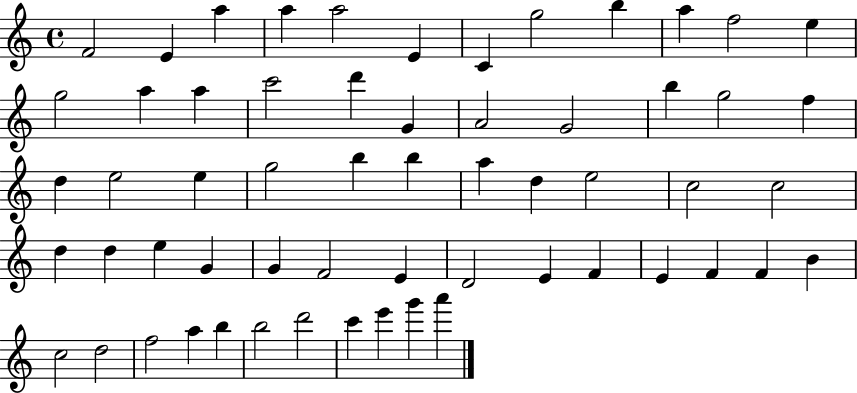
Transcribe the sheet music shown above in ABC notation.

X:1
T:
M:C
L:1/8
K:C
F4 E2 a2 | a2 a4 E2 | C2 g4 b2 | a2 f4 e2 |
g4 a2 a2 | c'4 d'2 G2 | A4 G4 | b2 g4 f2 |
d2 e4 e2 | g4 b2 b2 | a2 d2 e4 | c4 c4 |
d2 d2 e2 G2 | G2 F4 E2 | D4 E2 F2 | E2 F2 F2 B2 |
c4 d4 | f4 a2 b2 | b4 d'4 | c'2 e'2 g'2 a'2 |]